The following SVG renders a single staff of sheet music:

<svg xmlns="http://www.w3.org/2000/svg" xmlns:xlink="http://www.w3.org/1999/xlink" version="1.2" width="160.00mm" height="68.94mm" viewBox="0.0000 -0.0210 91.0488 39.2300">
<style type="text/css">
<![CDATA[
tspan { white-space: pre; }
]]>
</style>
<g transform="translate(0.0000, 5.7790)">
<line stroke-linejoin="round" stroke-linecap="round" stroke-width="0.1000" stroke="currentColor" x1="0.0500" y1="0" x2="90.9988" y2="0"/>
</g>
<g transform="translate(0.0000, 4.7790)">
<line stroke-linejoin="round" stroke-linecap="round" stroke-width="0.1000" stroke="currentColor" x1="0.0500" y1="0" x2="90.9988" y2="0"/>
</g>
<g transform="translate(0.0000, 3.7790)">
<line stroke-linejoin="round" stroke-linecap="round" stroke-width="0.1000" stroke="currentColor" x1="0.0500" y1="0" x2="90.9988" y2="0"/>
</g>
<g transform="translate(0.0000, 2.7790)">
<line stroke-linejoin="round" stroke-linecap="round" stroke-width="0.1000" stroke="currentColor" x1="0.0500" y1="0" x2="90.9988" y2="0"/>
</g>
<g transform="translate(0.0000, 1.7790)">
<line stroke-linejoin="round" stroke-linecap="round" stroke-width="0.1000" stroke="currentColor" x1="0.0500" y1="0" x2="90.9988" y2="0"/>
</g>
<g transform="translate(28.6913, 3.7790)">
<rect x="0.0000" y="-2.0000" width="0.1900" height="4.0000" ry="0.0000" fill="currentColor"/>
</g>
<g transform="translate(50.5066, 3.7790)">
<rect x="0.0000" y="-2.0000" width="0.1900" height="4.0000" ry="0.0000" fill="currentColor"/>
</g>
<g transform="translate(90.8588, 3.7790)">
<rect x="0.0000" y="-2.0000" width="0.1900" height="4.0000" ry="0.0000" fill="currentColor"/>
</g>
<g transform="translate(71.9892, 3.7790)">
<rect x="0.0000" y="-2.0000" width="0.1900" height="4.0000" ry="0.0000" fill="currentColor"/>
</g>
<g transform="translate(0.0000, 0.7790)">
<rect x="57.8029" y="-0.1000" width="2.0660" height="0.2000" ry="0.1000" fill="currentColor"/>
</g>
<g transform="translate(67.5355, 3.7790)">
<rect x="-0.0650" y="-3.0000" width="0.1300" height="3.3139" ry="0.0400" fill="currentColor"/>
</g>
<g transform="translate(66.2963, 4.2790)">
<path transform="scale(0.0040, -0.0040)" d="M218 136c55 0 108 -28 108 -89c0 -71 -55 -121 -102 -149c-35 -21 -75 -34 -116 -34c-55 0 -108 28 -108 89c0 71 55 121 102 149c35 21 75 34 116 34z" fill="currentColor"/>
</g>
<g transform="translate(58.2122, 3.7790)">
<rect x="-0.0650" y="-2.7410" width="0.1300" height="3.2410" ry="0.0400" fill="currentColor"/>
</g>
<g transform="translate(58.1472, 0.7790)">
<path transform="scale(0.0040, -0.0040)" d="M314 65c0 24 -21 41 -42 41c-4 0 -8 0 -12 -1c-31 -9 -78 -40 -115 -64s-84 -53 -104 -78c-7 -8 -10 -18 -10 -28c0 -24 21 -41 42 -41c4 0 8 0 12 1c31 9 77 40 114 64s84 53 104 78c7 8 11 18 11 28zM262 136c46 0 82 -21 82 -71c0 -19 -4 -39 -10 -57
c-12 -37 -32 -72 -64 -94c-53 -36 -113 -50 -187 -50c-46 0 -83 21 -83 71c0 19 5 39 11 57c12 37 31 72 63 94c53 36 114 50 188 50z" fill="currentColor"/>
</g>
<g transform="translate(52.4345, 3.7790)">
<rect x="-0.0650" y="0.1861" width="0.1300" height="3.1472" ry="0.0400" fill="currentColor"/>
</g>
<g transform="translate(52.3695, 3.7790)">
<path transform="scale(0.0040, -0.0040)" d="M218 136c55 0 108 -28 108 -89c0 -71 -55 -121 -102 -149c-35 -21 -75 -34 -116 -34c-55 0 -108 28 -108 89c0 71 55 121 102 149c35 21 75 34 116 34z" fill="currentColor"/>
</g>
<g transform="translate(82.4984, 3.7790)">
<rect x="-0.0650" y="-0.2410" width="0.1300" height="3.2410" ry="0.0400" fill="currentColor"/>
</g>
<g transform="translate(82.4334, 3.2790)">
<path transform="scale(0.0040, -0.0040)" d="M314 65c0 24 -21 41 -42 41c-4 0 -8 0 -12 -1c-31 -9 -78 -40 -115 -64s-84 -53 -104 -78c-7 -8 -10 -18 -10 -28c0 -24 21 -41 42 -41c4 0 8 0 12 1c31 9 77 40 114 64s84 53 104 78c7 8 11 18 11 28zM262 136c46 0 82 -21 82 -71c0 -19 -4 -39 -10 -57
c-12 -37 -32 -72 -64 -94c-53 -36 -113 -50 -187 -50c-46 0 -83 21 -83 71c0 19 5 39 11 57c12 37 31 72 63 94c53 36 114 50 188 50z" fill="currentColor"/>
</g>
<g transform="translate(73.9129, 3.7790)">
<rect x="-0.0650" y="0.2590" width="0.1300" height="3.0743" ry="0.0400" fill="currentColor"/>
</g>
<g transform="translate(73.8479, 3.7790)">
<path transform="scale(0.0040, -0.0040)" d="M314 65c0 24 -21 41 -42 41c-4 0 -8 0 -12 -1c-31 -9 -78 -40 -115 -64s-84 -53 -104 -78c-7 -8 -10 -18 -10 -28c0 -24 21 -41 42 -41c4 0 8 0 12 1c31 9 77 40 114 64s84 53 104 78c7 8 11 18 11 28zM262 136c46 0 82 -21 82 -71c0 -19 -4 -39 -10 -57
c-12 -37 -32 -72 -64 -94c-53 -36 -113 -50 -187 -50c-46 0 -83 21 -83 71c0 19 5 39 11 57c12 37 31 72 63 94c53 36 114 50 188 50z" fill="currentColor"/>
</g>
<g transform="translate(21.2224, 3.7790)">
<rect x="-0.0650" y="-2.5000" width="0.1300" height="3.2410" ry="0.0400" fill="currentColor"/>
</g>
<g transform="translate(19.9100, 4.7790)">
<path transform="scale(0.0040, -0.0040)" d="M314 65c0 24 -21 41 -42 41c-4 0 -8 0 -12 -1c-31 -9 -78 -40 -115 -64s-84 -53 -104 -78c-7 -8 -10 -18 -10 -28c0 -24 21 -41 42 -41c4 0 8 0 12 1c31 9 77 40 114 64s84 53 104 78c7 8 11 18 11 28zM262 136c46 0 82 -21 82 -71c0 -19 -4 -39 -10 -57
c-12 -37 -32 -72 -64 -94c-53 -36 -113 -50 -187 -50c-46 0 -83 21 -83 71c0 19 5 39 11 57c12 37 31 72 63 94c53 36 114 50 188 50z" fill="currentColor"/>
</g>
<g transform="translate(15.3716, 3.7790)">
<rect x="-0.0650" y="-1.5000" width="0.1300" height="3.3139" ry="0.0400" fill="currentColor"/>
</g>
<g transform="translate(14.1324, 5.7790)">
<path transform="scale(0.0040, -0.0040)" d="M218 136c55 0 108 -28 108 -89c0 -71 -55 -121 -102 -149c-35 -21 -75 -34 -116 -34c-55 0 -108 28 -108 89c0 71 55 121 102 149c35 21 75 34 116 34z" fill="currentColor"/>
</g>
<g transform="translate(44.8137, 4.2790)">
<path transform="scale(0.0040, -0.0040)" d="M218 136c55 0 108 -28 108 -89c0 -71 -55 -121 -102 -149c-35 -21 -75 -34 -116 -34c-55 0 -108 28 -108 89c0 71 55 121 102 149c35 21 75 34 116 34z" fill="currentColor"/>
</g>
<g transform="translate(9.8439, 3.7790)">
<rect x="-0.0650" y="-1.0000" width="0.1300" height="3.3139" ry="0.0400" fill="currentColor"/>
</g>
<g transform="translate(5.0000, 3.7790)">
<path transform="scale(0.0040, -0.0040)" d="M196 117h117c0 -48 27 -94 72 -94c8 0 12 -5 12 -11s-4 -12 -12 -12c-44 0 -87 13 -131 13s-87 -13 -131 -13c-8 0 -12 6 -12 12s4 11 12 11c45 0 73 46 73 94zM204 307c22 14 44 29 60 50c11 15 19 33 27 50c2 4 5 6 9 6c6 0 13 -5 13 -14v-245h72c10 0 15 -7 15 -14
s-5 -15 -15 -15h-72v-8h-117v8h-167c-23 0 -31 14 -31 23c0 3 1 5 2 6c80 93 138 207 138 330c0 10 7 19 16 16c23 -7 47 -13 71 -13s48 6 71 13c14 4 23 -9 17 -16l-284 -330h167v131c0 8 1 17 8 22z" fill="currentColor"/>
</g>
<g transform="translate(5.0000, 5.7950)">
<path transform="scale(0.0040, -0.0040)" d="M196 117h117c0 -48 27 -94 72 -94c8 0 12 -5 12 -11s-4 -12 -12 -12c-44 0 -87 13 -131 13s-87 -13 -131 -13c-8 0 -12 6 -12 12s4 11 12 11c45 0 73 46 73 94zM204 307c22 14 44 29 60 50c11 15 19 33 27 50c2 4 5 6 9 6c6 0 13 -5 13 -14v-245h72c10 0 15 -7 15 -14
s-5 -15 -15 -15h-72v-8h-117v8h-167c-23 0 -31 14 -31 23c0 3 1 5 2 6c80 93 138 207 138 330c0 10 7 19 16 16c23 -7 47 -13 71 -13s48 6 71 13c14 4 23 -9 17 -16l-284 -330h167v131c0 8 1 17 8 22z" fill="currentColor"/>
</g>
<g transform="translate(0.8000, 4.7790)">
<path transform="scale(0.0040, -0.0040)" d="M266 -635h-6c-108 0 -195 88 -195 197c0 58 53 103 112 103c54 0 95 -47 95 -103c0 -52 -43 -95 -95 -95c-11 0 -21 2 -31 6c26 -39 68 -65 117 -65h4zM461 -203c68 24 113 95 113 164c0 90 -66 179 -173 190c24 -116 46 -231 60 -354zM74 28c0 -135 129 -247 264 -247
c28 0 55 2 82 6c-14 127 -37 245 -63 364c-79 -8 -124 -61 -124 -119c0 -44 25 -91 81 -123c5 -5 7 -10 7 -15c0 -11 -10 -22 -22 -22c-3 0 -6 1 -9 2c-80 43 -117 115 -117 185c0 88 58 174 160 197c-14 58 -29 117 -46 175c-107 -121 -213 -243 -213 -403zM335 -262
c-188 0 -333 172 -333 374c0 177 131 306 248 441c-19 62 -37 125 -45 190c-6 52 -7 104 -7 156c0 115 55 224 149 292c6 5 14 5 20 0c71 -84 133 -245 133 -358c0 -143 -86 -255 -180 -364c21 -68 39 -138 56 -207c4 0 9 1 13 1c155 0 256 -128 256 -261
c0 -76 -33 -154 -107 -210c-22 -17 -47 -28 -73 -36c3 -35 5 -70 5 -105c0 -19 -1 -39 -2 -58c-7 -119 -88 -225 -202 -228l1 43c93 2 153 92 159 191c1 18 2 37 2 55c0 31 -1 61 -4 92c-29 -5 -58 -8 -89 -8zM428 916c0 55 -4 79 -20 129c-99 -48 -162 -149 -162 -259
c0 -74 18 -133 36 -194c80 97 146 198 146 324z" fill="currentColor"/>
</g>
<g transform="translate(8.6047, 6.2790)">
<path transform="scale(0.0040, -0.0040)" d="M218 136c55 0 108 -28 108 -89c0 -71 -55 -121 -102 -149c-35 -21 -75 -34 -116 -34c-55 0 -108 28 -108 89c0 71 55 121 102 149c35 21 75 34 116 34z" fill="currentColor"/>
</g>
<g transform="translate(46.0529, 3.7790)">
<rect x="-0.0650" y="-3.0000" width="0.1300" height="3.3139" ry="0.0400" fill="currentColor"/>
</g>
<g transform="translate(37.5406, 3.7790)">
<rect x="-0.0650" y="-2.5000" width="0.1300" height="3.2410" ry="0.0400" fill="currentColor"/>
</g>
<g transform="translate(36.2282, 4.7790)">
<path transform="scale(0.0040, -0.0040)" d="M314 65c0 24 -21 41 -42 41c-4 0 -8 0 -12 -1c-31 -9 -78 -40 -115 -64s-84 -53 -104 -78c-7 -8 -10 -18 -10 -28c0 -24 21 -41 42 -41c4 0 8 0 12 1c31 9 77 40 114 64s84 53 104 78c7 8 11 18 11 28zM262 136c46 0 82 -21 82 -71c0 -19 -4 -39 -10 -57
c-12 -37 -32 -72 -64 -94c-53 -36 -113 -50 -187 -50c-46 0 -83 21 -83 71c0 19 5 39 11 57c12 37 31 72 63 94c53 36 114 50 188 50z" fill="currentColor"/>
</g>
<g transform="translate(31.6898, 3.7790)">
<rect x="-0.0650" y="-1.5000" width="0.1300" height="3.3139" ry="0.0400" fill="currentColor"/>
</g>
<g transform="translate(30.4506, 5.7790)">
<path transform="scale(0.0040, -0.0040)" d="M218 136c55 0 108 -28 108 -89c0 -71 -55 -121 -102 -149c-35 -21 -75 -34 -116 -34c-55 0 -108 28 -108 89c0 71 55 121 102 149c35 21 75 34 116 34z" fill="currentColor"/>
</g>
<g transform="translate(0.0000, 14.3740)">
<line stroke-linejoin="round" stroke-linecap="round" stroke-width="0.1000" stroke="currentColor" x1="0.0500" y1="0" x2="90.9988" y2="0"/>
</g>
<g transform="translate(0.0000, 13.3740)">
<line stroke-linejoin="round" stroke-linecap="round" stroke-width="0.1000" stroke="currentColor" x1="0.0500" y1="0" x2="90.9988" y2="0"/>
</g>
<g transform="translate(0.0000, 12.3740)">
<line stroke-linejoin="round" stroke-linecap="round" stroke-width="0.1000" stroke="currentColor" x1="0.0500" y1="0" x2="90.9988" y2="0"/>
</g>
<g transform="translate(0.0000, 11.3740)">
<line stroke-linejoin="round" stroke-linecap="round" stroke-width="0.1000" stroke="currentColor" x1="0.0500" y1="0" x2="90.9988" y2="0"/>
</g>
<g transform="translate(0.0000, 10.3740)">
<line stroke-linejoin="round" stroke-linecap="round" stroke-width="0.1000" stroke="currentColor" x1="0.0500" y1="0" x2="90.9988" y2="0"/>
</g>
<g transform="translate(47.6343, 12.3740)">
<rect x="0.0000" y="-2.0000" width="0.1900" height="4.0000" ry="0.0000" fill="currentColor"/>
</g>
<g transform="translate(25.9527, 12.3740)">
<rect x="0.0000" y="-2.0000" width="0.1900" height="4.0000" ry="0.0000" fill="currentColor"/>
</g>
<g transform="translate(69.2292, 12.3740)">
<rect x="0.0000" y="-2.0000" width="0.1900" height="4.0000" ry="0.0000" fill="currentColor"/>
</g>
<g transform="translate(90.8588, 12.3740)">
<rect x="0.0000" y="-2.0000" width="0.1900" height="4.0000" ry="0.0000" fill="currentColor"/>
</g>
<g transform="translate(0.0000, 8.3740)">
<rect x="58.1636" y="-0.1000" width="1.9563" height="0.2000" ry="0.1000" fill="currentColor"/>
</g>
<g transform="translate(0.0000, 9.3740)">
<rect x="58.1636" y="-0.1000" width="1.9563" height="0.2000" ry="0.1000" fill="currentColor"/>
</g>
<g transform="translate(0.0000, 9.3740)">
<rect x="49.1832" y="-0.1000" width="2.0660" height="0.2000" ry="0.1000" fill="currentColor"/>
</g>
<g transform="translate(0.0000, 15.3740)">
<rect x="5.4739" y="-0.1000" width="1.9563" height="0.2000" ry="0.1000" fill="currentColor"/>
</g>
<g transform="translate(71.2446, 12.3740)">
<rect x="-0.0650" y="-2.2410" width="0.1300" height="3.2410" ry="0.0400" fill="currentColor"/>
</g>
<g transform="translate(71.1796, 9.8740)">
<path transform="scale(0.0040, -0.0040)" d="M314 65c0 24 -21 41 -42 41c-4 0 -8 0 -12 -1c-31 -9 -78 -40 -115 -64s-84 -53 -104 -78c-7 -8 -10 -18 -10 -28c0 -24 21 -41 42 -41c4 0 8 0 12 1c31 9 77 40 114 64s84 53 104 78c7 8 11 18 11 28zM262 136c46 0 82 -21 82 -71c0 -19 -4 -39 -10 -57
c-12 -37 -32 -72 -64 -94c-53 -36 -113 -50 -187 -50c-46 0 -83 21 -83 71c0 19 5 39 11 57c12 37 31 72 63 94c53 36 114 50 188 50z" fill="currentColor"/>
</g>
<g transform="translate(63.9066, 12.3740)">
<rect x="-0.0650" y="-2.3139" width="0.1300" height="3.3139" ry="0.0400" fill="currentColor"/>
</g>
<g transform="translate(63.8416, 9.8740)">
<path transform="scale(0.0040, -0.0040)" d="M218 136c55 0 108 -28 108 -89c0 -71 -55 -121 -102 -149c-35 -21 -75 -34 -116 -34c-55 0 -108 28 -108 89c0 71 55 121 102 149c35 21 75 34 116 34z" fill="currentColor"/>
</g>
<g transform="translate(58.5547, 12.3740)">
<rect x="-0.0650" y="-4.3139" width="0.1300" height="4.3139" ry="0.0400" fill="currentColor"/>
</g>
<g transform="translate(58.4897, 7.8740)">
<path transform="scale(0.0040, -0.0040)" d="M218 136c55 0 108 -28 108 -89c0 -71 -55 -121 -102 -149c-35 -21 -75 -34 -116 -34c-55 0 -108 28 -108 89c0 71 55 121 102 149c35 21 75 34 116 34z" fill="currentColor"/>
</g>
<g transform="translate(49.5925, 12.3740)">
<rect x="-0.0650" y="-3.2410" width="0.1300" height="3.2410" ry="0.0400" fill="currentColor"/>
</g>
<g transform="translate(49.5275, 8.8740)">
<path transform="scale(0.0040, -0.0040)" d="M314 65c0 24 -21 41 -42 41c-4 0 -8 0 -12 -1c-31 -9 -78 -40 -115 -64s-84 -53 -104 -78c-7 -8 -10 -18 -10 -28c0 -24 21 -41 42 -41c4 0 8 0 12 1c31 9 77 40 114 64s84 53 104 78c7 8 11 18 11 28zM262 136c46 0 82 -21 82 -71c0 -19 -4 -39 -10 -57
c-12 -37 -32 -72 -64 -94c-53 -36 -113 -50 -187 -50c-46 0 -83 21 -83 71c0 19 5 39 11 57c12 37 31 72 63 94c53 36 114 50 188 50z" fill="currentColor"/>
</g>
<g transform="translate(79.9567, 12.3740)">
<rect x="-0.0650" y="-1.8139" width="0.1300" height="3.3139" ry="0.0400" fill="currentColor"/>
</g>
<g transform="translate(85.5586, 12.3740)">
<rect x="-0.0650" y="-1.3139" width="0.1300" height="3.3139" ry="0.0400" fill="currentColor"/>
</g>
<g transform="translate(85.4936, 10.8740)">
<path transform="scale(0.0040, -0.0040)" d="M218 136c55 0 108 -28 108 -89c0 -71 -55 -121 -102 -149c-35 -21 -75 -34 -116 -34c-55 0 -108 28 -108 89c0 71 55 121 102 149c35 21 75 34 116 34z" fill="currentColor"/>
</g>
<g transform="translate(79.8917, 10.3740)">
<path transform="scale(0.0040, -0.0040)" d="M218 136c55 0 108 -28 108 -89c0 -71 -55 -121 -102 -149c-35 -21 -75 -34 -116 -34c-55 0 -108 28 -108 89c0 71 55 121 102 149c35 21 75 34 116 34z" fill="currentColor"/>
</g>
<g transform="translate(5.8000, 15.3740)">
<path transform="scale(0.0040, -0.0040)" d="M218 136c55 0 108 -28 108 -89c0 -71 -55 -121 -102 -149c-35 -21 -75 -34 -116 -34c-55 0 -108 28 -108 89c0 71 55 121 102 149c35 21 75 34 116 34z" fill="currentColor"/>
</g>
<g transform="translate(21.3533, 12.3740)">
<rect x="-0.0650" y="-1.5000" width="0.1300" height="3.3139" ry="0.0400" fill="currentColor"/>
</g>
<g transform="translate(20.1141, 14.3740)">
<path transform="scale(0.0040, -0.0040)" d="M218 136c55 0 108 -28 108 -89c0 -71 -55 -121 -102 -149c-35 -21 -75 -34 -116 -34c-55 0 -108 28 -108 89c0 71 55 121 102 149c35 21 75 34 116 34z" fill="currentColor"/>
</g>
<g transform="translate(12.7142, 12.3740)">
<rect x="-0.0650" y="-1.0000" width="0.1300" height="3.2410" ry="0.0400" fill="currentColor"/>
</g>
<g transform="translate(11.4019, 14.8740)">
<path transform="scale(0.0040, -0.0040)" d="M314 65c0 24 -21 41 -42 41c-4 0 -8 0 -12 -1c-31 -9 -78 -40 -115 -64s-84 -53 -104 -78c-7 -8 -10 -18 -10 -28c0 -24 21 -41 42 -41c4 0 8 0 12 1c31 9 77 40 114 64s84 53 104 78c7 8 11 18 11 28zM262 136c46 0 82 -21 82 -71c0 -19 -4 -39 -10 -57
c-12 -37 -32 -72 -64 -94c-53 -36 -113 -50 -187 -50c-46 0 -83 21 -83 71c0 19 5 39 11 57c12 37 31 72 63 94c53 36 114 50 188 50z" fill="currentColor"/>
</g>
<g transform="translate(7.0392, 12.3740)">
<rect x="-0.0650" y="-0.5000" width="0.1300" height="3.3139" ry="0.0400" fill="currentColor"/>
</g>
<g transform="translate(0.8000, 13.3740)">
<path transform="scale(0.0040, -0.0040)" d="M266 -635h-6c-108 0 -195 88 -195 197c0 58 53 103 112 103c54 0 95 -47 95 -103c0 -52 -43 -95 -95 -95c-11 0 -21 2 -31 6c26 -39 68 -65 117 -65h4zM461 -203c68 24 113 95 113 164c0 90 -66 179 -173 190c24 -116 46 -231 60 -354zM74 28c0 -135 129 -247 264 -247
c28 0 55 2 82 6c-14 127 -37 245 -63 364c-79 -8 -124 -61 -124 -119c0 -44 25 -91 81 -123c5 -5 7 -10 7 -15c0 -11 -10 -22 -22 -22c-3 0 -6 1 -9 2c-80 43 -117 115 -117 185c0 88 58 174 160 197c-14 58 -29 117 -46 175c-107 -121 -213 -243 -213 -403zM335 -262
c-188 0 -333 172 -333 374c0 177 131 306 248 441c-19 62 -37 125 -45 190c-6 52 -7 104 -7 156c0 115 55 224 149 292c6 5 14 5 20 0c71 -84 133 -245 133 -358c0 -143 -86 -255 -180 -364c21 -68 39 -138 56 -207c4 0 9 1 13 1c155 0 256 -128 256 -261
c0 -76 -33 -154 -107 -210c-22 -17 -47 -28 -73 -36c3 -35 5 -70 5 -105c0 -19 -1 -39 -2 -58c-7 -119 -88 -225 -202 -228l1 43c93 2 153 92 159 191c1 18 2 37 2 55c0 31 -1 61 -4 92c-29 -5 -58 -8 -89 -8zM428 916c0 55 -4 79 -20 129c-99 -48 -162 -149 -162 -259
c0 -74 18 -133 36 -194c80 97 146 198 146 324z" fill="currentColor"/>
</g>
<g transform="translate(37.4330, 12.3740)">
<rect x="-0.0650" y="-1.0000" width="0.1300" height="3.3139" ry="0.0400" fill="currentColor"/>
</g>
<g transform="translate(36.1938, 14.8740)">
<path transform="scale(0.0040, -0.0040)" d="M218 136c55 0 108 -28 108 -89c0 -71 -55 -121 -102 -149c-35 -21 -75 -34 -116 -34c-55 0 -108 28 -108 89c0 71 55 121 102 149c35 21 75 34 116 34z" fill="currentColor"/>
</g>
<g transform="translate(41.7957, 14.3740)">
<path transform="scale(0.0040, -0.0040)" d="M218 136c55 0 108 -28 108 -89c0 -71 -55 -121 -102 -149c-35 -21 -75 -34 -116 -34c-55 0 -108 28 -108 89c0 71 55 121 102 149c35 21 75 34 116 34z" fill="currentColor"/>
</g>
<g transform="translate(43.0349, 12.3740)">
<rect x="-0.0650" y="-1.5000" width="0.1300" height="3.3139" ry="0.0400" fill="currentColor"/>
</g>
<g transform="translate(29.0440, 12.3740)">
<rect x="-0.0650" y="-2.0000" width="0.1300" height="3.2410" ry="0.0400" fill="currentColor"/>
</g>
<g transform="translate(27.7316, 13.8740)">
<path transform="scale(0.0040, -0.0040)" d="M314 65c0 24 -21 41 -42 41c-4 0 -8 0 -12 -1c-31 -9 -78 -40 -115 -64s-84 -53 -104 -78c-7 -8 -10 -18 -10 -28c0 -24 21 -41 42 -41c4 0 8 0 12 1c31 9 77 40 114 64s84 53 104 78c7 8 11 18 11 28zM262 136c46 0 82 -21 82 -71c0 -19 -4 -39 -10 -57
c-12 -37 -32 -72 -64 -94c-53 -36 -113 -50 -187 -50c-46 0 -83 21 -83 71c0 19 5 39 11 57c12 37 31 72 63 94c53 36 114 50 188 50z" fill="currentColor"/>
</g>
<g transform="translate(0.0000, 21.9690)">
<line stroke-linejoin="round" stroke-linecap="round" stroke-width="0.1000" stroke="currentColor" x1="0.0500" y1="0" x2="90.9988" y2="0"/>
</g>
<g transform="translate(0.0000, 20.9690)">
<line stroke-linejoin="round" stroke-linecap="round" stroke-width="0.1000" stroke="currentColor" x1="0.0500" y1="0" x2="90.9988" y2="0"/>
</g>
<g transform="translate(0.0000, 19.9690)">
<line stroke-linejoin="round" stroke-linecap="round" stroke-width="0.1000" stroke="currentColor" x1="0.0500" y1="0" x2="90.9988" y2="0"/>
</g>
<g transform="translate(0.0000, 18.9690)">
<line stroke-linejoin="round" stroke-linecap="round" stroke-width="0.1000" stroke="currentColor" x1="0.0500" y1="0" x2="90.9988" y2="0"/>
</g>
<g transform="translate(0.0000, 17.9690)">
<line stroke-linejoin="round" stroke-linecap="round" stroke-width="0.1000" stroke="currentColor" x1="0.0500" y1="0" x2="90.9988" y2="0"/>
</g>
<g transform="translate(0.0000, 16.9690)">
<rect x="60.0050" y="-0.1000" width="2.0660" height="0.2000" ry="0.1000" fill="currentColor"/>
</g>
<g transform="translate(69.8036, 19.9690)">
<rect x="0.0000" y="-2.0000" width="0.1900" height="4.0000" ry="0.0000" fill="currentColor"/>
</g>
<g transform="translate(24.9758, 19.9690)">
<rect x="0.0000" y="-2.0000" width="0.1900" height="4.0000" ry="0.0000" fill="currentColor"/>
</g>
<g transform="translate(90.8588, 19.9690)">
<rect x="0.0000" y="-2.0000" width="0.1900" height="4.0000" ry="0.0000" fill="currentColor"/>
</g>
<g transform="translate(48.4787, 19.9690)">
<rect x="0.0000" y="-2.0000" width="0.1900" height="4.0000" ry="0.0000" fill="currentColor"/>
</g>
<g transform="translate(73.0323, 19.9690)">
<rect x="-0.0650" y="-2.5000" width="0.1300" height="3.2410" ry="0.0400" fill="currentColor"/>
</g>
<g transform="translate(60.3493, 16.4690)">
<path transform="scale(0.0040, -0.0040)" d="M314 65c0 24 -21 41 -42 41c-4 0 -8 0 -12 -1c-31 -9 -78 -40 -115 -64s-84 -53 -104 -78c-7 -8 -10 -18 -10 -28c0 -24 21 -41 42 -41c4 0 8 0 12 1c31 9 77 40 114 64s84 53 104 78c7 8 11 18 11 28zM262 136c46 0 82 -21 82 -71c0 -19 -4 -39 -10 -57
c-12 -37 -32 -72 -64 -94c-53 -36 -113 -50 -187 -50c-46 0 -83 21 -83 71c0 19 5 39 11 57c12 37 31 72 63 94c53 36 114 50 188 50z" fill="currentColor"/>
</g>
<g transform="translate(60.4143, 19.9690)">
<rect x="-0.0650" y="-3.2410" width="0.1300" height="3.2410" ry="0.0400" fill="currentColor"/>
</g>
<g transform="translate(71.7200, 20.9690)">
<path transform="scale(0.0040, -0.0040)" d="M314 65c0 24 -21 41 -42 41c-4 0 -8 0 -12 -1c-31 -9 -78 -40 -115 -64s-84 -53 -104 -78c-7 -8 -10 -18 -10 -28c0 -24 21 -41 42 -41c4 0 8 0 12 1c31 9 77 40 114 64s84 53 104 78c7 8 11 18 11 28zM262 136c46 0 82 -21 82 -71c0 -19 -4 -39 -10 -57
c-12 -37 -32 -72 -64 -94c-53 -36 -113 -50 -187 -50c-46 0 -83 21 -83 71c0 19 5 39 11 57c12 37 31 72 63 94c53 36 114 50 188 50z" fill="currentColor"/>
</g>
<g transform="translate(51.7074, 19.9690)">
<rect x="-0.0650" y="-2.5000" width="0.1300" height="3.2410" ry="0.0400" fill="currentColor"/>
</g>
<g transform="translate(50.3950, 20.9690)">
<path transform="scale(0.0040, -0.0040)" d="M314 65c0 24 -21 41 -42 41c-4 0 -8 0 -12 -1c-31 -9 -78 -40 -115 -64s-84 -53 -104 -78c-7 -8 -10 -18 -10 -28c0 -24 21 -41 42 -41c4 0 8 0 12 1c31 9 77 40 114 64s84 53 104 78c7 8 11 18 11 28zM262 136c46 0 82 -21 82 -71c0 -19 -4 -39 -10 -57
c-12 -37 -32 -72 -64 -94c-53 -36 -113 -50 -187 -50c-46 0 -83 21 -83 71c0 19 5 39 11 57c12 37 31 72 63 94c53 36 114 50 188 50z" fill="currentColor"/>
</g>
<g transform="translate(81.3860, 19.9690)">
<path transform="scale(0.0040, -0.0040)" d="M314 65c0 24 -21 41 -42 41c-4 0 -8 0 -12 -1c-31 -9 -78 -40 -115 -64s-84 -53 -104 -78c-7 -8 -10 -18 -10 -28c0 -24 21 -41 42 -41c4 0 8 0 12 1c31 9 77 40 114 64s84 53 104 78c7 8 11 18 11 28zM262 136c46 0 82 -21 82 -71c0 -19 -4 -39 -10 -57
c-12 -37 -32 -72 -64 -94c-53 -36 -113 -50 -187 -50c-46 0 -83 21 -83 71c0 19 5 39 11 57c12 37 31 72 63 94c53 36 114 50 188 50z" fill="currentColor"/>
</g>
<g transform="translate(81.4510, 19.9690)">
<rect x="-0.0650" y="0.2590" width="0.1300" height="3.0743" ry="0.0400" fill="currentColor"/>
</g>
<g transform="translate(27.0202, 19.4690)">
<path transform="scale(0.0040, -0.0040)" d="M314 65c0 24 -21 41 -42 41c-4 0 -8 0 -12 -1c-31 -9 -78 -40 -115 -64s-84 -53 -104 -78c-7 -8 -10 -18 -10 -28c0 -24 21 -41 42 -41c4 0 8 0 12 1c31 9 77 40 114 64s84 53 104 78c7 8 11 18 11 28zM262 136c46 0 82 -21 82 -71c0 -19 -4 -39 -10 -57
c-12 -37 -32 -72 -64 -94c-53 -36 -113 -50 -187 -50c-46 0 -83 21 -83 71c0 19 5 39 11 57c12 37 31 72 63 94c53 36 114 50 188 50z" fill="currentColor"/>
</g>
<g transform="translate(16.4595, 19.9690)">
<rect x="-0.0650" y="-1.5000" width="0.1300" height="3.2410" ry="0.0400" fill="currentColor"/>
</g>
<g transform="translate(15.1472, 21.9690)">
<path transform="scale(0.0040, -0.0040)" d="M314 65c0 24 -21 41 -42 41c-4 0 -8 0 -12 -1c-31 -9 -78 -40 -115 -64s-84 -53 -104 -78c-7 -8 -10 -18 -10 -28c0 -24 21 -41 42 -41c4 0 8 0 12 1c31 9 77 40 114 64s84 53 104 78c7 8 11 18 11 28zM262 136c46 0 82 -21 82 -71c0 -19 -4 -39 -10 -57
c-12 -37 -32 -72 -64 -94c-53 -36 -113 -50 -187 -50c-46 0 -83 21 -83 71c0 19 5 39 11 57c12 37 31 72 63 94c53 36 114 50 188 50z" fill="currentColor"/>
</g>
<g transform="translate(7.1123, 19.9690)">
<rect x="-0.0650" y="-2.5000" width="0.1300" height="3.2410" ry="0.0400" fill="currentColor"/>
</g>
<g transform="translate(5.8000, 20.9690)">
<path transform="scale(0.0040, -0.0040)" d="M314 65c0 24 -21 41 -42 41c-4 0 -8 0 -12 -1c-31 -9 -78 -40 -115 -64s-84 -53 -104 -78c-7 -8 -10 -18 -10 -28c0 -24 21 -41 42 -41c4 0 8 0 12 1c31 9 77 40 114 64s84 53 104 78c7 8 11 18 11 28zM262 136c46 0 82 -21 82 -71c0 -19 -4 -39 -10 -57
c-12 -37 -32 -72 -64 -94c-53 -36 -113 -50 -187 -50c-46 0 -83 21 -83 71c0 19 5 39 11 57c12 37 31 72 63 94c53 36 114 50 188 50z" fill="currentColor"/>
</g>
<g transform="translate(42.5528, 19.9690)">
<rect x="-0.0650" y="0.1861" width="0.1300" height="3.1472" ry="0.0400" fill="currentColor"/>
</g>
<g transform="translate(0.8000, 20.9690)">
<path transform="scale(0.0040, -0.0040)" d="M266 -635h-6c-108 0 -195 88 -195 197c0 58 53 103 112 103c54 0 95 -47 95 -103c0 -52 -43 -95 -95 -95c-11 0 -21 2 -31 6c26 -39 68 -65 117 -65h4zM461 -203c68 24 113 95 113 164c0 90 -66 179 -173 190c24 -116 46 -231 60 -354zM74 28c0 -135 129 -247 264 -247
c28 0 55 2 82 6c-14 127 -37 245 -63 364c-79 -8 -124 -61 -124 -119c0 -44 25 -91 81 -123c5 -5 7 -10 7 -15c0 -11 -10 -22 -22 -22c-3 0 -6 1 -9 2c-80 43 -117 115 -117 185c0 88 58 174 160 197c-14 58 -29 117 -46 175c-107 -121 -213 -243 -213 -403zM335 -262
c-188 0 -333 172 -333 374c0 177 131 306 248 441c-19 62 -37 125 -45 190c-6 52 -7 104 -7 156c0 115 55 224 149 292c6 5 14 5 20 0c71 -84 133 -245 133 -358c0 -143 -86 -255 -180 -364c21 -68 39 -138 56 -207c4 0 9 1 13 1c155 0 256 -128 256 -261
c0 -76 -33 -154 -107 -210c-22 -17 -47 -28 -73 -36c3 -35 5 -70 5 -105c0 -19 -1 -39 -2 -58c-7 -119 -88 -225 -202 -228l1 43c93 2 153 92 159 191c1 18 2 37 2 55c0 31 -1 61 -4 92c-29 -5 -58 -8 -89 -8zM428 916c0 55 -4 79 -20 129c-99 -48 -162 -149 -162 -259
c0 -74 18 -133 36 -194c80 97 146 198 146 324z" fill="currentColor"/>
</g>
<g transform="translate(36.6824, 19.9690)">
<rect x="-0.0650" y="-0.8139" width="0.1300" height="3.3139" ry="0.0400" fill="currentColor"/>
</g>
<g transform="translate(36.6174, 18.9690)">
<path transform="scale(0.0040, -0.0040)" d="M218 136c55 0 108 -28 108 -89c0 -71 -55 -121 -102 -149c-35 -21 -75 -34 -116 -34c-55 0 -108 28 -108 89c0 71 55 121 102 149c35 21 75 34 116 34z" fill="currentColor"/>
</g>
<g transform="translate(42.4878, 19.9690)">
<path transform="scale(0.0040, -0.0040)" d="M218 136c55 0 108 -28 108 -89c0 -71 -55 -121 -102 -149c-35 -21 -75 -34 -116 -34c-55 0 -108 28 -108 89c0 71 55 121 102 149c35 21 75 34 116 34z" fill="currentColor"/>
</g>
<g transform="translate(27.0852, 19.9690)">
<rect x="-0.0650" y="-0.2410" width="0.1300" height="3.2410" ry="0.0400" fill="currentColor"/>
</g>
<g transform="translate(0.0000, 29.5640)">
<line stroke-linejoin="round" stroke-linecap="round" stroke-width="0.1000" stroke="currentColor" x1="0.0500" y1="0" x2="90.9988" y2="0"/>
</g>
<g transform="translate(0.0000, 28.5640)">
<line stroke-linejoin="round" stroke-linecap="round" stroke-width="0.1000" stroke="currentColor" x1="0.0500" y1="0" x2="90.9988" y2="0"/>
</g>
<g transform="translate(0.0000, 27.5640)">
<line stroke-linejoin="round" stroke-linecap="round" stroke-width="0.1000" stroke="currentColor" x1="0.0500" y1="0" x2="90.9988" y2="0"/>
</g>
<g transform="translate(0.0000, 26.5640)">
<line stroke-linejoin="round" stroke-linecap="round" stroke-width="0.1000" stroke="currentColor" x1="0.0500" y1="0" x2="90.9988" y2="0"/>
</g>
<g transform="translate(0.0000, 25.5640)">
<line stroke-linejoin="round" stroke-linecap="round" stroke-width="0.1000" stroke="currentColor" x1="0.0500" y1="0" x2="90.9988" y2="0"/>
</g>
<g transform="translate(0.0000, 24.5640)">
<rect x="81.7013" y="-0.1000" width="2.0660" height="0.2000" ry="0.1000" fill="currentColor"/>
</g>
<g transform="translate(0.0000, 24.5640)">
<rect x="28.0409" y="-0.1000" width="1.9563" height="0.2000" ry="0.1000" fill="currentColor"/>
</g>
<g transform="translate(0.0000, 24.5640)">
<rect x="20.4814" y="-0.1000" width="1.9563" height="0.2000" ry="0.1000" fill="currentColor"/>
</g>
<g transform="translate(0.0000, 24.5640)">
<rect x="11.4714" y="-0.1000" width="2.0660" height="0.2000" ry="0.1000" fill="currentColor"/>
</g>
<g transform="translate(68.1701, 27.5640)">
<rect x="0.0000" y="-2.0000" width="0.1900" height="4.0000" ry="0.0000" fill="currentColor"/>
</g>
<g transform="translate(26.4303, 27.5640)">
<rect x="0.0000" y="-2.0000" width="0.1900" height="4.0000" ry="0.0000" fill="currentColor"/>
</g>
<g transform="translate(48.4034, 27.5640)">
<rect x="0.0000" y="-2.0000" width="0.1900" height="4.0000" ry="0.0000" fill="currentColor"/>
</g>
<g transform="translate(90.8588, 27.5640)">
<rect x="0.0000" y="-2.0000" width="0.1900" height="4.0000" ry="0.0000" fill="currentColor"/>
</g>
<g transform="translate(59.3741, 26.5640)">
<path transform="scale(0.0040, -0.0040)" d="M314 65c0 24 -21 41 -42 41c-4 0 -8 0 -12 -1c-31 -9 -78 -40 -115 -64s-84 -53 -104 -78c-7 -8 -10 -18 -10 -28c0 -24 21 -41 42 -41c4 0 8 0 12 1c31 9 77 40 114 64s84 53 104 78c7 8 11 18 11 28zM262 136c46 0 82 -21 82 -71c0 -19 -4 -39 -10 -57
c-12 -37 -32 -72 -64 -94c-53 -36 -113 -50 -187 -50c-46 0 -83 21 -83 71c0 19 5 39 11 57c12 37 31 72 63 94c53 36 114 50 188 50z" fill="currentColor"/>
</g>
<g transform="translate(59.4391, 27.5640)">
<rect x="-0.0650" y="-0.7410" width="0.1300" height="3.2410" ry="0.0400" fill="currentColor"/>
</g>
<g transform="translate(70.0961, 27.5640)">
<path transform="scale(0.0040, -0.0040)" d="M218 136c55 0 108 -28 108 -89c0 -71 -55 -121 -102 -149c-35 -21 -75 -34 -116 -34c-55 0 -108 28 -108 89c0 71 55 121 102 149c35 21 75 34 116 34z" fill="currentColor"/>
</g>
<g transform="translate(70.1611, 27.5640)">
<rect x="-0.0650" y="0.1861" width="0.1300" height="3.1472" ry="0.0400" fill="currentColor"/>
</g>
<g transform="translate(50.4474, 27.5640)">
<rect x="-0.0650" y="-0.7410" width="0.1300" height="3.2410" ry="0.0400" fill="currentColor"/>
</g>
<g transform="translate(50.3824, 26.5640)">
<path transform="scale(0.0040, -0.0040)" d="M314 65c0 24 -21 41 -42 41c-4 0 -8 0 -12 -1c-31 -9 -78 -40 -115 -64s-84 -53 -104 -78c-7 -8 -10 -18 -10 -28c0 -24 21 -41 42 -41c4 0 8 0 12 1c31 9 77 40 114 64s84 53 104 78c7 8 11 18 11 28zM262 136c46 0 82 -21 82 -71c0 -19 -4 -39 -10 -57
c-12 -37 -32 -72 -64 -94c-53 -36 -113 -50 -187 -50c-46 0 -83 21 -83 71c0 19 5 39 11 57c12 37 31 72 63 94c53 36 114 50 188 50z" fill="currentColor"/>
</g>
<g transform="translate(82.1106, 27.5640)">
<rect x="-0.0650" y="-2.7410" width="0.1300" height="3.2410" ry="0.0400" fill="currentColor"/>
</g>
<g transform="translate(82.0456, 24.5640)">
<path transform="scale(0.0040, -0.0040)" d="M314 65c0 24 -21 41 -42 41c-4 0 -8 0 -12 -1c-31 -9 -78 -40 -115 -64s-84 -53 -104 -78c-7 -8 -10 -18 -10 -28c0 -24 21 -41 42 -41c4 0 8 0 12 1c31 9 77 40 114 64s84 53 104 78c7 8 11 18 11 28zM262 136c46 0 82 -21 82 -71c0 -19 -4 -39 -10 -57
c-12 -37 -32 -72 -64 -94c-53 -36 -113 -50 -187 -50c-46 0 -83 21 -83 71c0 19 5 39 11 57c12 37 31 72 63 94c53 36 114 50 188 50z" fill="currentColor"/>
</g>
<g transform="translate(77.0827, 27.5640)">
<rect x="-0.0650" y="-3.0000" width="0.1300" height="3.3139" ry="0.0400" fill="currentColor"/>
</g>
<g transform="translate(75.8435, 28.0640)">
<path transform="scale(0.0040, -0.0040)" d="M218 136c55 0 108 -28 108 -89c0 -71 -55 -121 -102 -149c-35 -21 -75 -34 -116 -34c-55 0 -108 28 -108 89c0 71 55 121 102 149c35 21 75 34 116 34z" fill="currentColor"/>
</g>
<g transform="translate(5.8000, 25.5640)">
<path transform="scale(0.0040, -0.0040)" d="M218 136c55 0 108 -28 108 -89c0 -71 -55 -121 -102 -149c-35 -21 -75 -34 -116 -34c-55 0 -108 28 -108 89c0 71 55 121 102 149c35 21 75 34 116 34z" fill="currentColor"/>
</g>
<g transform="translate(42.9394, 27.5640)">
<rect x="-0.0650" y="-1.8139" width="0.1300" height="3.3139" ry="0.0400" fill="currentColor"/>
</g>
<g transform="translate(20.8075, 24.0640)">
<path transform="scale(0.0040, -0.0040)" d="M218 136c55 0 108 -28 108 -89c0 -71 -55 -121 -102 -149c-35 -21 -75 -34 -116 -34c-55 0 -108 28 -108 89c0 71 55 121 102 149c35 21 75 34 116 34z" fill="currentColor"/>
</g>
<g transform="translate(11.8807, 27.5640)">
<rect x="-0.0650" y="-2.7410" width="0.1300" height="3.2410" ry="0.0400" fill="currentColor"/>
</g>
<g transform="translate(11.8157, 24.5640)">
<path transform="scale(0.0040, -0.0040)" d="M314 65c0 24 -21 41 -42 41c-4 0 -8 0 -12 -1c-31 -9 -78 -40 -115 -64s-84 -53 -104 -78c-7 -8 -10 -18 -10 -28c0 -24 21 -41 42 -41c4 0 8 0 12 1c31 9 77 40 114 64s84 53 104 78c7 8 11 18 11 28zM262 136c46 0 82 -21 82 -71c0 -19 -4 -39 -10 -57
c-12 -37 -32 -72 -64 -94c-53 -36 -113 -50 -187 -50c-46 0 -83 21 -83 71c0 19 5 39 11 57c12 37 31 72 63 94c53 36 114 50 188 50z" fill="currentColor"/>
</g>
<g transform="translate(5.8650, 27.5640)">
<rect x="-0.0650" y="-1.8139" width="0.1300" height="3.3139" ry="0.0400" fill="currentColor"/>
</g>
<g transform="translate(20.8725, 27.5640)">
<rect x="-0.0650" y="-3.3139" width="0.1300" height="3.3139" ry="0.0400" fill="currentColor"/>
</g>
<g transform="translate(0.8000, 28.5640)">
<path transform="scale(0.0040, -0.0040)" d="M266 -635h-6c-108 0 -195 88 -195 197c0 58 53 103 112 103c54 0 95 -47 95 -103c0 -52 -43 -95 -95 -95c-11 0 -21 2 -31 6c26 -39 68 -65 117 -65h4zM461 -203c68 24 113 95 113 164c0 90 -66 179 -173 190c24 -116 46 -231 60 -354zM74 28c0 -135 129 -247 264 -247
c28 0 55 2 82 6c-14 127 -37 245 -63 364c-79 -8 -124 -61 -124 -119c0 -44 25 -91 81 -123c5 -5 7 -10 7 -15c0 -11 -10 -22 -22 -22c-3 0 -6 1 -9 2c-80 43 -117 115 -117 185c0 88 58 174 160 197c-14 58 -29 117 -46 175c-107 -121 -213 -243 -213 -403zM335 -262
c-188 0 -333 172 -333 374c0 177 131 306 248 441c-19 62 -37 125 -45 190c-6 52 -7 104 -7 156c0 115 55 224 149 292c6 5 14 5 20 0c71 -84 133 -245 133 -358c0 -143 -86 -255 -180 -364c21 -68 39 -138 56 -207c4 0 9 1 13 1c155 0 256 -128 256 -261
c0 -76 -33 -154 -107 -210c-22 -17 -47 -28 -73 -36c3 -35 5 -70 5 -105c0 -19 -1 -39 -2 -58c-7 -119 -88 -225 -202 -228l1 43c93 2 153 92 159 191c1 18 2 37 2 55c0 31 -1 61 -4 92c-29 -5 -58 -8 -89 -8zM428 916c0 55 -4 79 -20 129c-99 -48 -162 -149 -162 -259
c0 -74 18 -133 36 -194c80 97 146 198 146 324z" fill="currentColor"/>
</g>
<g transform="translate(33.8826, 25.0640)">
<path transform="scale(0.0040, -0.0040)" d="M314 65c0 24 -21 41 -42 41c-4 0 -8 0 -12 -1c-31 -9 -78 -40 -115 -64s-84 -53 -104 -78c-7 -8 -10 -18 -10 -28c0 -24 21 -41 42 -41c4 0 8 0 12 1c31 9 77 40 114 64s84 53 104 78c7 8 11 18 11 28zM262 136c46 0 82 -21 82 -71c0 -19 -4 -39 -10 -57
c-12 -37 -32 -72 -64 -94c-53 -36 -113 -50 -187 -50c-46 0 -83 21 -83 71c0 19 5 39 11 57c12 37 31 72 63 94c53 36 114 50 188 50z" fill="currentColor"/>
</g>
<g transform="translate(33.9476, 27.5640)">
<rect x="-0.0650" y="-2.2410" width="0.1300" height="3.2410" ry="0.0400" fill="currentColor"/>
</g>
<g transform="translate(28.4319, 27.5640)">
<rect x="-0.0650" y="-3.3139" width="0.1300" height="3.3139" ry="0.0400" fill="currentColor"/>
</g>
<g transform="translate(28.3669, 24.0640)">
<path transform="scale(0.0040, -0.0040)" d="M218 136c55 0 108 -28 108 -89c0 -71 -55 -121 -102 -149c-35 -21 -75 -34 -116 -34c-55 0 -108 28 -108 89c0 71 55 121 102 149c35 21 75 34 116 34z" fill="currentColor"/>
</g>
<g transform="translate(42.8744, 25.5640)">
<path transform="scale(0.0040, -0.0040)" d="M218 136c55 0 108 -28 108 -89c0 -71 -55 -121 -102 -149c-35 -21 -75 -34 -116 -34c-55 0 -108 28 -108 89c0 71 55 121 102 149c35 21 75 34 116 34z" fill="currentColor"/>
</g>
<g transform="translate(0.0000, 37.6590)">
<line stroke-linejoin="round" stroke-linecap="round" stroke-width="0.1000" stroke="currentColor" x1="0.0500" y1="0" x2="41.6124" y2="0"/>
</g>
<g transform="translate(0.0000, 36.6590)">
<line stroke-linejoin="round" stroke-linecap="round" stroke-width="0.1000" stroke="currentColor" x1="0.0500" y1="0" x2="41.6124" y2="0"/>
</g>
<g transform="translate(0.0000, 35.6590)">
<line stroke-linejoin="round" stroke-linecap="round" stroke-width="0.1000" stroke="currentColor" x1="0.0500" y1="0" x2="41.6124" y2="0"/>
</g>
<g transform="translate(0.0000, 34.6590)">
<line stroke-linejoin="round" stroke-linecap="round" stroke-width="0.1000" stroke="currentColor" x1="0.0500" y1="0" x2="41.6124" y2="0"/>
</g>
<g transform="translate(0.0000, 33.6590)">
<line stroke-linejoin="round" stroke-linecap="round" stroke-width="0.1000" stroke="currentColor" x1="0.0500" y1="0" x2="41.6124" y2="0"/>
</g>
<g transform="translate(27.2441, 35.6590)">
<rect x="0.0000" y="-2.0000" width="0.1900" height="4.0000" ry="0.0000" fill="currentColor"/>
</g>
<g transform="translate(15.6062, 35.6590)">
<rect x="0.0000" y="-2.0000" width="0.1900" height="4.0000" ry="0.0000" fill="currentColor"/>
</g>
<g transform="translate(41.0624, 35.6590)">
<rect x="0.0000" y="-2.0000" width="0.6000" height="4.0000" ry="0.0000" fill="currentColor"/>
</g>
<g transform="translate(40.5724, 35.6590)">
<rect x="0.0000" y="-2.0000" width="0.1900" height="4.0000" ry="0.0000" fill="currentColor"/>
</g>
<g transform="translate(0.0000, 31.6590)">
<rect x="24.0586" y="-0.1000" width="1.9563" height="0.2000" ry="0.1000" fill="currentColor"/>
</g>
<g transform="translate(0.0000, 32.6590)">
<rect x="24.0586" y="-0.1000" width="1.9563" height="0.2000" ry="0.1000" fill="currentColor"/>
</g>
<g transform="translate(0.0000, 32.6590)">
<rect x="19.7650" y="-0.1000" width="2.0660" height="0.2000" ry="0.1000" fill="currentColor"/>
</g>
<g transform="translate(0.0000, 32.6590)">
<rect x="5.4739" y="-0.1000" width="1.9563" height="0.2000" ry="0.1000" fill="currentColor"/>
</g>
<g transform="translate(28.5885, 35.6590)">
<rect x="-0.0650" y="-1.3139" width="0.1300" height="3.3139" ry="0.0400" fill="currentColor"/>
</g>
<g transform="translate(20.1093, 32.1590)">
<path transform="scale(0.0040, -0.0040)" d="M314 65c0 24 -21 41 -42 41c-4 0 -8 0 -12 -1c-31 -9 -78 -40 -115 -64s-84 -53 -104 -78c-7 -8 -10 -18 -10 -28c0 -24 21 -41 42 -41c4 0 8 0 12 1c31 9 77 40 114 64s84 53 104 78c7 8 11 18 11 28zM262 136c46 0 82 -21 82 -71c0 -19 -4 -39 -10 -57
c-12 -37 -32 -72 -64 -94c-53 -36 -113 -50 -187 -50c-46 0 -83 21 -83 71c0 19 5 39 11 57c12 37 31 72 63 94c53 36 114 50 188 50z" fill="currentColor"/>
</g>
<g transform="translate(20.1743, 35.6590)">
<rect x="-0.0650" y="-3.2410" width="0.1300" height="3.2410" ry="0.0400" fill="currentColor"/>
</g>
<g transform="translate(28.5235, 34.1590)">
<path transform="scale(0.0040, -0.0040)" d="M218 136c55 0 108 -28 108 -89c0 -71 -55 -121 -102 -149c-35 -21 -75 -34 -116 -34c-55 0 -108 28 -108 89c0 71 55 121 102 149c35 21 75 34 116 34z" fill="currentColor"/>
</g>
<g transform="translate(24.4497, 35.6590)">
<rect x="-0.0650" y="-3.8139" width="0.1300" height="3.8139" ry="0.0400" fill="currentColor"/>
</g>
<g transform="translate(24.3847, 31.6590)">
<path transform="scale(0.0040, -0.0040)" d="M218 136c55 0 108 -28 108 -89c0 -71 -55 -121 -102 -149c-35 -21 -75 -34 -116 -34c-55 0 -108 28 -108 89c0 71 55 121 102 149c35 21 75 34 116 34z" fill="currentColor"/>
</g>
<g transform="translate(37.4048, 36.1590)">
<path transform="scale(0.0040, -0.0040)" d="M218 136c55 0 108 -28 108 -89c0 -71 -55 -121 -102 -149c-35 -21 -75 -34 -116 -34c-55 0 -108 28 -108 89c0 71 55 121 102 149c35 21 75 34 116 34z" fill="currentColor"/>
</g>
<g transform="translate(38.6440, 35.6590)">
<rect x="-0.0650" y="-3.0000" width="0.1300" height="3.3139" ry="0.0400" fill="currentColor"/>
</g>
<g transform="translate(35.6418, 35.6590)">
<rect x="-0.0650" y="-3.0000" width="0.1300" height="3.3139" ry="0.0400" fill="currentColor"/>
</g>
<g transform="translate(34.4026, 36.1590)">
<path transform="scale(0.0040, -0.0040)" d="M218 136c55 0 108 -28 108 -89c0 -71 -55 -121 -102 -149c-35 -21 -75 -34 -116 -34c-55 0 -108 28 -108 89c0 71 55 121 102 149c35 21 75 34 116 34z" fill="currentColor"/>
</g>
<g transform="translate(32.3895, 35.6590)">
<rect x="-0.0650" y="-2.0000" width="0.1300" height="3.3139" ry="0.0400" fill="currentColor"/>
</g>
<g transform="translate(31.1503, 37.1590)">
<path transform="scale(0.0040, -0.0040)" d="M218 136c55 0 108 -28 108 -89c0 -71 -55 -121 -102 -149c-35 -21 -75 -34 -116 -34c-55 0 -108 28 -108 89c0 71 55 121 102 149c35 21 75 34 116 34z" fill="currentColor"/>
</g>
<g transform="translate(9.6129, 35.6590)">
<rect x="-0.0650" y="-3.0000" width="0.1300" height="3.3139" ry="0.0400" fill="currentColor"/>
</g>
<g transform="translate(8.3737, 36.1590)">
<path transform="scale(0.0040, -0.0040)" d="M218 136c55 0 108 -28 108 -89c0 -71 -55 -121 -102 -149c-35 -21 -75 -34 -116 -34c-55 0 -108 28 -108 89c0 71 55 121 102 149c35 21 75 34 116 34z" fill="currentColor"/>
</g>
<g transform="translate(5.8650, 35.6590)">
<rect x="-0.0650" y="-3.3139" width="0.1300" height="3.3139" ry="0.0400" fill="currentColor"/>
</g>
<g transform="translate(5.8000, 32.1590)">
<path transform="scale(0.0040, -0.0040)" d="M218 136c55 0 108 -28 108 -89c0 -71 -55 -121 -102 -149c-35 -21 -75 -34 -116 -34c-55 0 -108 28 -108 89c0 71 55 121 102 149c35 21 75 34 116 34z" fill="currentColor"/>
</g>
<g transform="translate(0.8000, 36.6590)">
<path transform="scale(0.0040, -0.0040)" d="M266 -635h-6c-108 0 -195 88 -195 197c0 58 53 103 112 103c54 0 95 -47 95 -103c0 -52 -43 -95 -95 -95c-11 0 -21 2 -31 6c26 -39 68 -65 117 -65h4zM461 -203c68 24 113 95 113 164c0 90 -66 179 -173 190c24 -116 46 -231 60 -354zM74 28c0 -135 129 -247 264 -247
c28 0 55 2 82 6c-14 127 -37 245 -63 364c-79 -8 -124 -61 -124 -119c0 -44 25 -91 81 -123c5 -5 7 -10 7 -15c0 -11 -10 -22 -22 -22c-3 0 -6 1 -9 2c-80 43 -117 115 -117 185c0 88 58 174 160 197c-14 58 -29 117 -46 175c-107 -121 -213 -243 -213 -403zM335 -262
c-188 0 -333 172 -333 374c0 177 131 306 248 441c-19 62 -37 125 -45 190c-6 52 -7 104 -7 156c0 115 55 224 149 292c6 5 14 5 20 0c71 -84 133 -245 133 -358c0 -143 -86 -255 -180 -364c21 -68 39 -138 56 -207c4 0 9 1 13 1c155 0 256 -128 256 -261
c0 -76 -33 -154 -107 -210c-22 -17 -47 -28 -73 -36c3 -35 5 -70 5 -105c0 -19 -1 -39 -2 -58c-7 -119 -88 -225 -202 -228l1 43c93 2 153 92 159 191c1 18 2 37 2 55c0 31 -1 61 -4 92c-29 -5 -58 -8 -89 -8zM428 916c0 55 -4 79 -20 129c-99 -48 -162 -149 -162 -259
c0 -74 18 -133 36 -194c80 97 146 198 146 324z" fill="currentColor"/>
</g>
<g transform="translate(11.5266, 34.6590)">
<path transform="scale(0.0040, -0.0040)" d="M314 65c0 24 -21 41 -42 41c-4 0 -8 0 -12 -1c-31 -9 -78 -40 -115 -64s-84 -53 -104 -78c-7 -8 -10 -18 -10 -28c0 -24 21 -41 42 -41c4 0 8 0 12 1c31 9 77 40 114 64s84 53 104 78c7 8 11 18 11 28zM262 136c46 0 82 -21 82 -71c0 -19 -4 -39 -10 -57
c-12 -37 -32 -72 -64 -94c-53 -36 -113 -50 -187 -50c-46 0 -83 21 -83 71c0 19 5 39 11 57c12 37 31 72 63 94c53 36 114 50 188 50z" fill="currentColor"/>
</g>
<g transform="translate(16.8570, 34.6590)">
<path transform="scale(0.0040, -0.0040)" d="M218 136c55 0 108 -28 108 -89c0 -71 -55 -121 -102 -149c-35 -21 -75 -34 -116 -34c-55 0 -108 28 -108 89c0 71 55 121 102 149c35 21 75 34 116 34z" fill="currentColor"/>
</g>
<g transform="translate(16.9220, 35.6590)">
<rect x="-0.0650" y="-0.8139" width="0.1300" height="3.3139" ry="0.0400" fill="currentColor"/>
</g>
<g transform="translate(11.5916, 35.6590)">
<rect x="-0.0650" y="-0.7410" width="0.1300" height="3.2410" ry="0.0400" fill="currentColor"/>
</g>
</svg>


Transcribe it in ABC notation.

X:1
T:
M:4/4
L:1/8
K:C
D2 E2 G4 | E2 G4 A2 | B2 a4 A2 | B4 c4 |
C2 D4 E2 | F4 D2 E2 | b4 d'2 g2 | g4 f2 e2 |
G4 E4 | c4 d2 B2 | G4 b4 | G4 B4 |
f2 a4 b2 | b2 g4 f2 | d4 d4 | B2 A2 a4 |
b2 A2 d4 | d2 b4 c'2 | e2 F2 A2 A2 |]